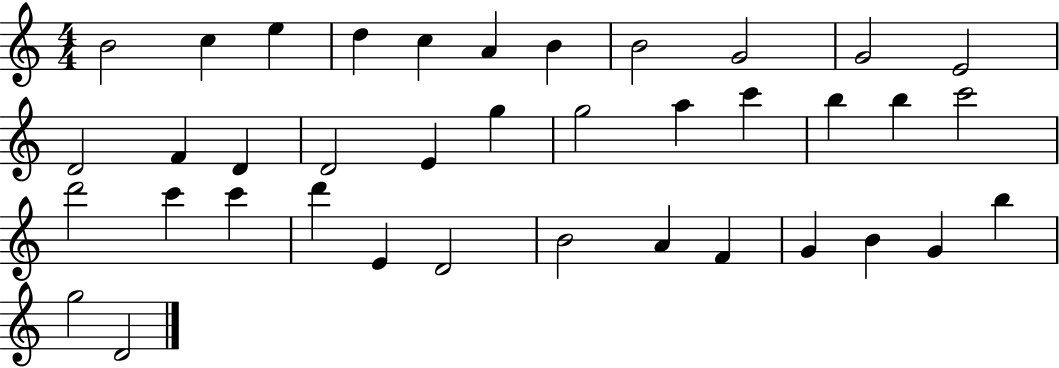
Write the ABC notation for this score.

X:1
T:
M:4/4
L:1/8
K:C
B4 c2 e2 | d2 c2 A2 B2 | B4 G4 | G4 E4 |
D4 F2 D2 | D4 E2 g2 | g4 a2 c'2 | b2 b2 c'4 |
d'4 c'2 c'2 | d'2 E2 D4 | B4 A2 F2 | G2 B2 G2 b2 |
g4 D4 |]